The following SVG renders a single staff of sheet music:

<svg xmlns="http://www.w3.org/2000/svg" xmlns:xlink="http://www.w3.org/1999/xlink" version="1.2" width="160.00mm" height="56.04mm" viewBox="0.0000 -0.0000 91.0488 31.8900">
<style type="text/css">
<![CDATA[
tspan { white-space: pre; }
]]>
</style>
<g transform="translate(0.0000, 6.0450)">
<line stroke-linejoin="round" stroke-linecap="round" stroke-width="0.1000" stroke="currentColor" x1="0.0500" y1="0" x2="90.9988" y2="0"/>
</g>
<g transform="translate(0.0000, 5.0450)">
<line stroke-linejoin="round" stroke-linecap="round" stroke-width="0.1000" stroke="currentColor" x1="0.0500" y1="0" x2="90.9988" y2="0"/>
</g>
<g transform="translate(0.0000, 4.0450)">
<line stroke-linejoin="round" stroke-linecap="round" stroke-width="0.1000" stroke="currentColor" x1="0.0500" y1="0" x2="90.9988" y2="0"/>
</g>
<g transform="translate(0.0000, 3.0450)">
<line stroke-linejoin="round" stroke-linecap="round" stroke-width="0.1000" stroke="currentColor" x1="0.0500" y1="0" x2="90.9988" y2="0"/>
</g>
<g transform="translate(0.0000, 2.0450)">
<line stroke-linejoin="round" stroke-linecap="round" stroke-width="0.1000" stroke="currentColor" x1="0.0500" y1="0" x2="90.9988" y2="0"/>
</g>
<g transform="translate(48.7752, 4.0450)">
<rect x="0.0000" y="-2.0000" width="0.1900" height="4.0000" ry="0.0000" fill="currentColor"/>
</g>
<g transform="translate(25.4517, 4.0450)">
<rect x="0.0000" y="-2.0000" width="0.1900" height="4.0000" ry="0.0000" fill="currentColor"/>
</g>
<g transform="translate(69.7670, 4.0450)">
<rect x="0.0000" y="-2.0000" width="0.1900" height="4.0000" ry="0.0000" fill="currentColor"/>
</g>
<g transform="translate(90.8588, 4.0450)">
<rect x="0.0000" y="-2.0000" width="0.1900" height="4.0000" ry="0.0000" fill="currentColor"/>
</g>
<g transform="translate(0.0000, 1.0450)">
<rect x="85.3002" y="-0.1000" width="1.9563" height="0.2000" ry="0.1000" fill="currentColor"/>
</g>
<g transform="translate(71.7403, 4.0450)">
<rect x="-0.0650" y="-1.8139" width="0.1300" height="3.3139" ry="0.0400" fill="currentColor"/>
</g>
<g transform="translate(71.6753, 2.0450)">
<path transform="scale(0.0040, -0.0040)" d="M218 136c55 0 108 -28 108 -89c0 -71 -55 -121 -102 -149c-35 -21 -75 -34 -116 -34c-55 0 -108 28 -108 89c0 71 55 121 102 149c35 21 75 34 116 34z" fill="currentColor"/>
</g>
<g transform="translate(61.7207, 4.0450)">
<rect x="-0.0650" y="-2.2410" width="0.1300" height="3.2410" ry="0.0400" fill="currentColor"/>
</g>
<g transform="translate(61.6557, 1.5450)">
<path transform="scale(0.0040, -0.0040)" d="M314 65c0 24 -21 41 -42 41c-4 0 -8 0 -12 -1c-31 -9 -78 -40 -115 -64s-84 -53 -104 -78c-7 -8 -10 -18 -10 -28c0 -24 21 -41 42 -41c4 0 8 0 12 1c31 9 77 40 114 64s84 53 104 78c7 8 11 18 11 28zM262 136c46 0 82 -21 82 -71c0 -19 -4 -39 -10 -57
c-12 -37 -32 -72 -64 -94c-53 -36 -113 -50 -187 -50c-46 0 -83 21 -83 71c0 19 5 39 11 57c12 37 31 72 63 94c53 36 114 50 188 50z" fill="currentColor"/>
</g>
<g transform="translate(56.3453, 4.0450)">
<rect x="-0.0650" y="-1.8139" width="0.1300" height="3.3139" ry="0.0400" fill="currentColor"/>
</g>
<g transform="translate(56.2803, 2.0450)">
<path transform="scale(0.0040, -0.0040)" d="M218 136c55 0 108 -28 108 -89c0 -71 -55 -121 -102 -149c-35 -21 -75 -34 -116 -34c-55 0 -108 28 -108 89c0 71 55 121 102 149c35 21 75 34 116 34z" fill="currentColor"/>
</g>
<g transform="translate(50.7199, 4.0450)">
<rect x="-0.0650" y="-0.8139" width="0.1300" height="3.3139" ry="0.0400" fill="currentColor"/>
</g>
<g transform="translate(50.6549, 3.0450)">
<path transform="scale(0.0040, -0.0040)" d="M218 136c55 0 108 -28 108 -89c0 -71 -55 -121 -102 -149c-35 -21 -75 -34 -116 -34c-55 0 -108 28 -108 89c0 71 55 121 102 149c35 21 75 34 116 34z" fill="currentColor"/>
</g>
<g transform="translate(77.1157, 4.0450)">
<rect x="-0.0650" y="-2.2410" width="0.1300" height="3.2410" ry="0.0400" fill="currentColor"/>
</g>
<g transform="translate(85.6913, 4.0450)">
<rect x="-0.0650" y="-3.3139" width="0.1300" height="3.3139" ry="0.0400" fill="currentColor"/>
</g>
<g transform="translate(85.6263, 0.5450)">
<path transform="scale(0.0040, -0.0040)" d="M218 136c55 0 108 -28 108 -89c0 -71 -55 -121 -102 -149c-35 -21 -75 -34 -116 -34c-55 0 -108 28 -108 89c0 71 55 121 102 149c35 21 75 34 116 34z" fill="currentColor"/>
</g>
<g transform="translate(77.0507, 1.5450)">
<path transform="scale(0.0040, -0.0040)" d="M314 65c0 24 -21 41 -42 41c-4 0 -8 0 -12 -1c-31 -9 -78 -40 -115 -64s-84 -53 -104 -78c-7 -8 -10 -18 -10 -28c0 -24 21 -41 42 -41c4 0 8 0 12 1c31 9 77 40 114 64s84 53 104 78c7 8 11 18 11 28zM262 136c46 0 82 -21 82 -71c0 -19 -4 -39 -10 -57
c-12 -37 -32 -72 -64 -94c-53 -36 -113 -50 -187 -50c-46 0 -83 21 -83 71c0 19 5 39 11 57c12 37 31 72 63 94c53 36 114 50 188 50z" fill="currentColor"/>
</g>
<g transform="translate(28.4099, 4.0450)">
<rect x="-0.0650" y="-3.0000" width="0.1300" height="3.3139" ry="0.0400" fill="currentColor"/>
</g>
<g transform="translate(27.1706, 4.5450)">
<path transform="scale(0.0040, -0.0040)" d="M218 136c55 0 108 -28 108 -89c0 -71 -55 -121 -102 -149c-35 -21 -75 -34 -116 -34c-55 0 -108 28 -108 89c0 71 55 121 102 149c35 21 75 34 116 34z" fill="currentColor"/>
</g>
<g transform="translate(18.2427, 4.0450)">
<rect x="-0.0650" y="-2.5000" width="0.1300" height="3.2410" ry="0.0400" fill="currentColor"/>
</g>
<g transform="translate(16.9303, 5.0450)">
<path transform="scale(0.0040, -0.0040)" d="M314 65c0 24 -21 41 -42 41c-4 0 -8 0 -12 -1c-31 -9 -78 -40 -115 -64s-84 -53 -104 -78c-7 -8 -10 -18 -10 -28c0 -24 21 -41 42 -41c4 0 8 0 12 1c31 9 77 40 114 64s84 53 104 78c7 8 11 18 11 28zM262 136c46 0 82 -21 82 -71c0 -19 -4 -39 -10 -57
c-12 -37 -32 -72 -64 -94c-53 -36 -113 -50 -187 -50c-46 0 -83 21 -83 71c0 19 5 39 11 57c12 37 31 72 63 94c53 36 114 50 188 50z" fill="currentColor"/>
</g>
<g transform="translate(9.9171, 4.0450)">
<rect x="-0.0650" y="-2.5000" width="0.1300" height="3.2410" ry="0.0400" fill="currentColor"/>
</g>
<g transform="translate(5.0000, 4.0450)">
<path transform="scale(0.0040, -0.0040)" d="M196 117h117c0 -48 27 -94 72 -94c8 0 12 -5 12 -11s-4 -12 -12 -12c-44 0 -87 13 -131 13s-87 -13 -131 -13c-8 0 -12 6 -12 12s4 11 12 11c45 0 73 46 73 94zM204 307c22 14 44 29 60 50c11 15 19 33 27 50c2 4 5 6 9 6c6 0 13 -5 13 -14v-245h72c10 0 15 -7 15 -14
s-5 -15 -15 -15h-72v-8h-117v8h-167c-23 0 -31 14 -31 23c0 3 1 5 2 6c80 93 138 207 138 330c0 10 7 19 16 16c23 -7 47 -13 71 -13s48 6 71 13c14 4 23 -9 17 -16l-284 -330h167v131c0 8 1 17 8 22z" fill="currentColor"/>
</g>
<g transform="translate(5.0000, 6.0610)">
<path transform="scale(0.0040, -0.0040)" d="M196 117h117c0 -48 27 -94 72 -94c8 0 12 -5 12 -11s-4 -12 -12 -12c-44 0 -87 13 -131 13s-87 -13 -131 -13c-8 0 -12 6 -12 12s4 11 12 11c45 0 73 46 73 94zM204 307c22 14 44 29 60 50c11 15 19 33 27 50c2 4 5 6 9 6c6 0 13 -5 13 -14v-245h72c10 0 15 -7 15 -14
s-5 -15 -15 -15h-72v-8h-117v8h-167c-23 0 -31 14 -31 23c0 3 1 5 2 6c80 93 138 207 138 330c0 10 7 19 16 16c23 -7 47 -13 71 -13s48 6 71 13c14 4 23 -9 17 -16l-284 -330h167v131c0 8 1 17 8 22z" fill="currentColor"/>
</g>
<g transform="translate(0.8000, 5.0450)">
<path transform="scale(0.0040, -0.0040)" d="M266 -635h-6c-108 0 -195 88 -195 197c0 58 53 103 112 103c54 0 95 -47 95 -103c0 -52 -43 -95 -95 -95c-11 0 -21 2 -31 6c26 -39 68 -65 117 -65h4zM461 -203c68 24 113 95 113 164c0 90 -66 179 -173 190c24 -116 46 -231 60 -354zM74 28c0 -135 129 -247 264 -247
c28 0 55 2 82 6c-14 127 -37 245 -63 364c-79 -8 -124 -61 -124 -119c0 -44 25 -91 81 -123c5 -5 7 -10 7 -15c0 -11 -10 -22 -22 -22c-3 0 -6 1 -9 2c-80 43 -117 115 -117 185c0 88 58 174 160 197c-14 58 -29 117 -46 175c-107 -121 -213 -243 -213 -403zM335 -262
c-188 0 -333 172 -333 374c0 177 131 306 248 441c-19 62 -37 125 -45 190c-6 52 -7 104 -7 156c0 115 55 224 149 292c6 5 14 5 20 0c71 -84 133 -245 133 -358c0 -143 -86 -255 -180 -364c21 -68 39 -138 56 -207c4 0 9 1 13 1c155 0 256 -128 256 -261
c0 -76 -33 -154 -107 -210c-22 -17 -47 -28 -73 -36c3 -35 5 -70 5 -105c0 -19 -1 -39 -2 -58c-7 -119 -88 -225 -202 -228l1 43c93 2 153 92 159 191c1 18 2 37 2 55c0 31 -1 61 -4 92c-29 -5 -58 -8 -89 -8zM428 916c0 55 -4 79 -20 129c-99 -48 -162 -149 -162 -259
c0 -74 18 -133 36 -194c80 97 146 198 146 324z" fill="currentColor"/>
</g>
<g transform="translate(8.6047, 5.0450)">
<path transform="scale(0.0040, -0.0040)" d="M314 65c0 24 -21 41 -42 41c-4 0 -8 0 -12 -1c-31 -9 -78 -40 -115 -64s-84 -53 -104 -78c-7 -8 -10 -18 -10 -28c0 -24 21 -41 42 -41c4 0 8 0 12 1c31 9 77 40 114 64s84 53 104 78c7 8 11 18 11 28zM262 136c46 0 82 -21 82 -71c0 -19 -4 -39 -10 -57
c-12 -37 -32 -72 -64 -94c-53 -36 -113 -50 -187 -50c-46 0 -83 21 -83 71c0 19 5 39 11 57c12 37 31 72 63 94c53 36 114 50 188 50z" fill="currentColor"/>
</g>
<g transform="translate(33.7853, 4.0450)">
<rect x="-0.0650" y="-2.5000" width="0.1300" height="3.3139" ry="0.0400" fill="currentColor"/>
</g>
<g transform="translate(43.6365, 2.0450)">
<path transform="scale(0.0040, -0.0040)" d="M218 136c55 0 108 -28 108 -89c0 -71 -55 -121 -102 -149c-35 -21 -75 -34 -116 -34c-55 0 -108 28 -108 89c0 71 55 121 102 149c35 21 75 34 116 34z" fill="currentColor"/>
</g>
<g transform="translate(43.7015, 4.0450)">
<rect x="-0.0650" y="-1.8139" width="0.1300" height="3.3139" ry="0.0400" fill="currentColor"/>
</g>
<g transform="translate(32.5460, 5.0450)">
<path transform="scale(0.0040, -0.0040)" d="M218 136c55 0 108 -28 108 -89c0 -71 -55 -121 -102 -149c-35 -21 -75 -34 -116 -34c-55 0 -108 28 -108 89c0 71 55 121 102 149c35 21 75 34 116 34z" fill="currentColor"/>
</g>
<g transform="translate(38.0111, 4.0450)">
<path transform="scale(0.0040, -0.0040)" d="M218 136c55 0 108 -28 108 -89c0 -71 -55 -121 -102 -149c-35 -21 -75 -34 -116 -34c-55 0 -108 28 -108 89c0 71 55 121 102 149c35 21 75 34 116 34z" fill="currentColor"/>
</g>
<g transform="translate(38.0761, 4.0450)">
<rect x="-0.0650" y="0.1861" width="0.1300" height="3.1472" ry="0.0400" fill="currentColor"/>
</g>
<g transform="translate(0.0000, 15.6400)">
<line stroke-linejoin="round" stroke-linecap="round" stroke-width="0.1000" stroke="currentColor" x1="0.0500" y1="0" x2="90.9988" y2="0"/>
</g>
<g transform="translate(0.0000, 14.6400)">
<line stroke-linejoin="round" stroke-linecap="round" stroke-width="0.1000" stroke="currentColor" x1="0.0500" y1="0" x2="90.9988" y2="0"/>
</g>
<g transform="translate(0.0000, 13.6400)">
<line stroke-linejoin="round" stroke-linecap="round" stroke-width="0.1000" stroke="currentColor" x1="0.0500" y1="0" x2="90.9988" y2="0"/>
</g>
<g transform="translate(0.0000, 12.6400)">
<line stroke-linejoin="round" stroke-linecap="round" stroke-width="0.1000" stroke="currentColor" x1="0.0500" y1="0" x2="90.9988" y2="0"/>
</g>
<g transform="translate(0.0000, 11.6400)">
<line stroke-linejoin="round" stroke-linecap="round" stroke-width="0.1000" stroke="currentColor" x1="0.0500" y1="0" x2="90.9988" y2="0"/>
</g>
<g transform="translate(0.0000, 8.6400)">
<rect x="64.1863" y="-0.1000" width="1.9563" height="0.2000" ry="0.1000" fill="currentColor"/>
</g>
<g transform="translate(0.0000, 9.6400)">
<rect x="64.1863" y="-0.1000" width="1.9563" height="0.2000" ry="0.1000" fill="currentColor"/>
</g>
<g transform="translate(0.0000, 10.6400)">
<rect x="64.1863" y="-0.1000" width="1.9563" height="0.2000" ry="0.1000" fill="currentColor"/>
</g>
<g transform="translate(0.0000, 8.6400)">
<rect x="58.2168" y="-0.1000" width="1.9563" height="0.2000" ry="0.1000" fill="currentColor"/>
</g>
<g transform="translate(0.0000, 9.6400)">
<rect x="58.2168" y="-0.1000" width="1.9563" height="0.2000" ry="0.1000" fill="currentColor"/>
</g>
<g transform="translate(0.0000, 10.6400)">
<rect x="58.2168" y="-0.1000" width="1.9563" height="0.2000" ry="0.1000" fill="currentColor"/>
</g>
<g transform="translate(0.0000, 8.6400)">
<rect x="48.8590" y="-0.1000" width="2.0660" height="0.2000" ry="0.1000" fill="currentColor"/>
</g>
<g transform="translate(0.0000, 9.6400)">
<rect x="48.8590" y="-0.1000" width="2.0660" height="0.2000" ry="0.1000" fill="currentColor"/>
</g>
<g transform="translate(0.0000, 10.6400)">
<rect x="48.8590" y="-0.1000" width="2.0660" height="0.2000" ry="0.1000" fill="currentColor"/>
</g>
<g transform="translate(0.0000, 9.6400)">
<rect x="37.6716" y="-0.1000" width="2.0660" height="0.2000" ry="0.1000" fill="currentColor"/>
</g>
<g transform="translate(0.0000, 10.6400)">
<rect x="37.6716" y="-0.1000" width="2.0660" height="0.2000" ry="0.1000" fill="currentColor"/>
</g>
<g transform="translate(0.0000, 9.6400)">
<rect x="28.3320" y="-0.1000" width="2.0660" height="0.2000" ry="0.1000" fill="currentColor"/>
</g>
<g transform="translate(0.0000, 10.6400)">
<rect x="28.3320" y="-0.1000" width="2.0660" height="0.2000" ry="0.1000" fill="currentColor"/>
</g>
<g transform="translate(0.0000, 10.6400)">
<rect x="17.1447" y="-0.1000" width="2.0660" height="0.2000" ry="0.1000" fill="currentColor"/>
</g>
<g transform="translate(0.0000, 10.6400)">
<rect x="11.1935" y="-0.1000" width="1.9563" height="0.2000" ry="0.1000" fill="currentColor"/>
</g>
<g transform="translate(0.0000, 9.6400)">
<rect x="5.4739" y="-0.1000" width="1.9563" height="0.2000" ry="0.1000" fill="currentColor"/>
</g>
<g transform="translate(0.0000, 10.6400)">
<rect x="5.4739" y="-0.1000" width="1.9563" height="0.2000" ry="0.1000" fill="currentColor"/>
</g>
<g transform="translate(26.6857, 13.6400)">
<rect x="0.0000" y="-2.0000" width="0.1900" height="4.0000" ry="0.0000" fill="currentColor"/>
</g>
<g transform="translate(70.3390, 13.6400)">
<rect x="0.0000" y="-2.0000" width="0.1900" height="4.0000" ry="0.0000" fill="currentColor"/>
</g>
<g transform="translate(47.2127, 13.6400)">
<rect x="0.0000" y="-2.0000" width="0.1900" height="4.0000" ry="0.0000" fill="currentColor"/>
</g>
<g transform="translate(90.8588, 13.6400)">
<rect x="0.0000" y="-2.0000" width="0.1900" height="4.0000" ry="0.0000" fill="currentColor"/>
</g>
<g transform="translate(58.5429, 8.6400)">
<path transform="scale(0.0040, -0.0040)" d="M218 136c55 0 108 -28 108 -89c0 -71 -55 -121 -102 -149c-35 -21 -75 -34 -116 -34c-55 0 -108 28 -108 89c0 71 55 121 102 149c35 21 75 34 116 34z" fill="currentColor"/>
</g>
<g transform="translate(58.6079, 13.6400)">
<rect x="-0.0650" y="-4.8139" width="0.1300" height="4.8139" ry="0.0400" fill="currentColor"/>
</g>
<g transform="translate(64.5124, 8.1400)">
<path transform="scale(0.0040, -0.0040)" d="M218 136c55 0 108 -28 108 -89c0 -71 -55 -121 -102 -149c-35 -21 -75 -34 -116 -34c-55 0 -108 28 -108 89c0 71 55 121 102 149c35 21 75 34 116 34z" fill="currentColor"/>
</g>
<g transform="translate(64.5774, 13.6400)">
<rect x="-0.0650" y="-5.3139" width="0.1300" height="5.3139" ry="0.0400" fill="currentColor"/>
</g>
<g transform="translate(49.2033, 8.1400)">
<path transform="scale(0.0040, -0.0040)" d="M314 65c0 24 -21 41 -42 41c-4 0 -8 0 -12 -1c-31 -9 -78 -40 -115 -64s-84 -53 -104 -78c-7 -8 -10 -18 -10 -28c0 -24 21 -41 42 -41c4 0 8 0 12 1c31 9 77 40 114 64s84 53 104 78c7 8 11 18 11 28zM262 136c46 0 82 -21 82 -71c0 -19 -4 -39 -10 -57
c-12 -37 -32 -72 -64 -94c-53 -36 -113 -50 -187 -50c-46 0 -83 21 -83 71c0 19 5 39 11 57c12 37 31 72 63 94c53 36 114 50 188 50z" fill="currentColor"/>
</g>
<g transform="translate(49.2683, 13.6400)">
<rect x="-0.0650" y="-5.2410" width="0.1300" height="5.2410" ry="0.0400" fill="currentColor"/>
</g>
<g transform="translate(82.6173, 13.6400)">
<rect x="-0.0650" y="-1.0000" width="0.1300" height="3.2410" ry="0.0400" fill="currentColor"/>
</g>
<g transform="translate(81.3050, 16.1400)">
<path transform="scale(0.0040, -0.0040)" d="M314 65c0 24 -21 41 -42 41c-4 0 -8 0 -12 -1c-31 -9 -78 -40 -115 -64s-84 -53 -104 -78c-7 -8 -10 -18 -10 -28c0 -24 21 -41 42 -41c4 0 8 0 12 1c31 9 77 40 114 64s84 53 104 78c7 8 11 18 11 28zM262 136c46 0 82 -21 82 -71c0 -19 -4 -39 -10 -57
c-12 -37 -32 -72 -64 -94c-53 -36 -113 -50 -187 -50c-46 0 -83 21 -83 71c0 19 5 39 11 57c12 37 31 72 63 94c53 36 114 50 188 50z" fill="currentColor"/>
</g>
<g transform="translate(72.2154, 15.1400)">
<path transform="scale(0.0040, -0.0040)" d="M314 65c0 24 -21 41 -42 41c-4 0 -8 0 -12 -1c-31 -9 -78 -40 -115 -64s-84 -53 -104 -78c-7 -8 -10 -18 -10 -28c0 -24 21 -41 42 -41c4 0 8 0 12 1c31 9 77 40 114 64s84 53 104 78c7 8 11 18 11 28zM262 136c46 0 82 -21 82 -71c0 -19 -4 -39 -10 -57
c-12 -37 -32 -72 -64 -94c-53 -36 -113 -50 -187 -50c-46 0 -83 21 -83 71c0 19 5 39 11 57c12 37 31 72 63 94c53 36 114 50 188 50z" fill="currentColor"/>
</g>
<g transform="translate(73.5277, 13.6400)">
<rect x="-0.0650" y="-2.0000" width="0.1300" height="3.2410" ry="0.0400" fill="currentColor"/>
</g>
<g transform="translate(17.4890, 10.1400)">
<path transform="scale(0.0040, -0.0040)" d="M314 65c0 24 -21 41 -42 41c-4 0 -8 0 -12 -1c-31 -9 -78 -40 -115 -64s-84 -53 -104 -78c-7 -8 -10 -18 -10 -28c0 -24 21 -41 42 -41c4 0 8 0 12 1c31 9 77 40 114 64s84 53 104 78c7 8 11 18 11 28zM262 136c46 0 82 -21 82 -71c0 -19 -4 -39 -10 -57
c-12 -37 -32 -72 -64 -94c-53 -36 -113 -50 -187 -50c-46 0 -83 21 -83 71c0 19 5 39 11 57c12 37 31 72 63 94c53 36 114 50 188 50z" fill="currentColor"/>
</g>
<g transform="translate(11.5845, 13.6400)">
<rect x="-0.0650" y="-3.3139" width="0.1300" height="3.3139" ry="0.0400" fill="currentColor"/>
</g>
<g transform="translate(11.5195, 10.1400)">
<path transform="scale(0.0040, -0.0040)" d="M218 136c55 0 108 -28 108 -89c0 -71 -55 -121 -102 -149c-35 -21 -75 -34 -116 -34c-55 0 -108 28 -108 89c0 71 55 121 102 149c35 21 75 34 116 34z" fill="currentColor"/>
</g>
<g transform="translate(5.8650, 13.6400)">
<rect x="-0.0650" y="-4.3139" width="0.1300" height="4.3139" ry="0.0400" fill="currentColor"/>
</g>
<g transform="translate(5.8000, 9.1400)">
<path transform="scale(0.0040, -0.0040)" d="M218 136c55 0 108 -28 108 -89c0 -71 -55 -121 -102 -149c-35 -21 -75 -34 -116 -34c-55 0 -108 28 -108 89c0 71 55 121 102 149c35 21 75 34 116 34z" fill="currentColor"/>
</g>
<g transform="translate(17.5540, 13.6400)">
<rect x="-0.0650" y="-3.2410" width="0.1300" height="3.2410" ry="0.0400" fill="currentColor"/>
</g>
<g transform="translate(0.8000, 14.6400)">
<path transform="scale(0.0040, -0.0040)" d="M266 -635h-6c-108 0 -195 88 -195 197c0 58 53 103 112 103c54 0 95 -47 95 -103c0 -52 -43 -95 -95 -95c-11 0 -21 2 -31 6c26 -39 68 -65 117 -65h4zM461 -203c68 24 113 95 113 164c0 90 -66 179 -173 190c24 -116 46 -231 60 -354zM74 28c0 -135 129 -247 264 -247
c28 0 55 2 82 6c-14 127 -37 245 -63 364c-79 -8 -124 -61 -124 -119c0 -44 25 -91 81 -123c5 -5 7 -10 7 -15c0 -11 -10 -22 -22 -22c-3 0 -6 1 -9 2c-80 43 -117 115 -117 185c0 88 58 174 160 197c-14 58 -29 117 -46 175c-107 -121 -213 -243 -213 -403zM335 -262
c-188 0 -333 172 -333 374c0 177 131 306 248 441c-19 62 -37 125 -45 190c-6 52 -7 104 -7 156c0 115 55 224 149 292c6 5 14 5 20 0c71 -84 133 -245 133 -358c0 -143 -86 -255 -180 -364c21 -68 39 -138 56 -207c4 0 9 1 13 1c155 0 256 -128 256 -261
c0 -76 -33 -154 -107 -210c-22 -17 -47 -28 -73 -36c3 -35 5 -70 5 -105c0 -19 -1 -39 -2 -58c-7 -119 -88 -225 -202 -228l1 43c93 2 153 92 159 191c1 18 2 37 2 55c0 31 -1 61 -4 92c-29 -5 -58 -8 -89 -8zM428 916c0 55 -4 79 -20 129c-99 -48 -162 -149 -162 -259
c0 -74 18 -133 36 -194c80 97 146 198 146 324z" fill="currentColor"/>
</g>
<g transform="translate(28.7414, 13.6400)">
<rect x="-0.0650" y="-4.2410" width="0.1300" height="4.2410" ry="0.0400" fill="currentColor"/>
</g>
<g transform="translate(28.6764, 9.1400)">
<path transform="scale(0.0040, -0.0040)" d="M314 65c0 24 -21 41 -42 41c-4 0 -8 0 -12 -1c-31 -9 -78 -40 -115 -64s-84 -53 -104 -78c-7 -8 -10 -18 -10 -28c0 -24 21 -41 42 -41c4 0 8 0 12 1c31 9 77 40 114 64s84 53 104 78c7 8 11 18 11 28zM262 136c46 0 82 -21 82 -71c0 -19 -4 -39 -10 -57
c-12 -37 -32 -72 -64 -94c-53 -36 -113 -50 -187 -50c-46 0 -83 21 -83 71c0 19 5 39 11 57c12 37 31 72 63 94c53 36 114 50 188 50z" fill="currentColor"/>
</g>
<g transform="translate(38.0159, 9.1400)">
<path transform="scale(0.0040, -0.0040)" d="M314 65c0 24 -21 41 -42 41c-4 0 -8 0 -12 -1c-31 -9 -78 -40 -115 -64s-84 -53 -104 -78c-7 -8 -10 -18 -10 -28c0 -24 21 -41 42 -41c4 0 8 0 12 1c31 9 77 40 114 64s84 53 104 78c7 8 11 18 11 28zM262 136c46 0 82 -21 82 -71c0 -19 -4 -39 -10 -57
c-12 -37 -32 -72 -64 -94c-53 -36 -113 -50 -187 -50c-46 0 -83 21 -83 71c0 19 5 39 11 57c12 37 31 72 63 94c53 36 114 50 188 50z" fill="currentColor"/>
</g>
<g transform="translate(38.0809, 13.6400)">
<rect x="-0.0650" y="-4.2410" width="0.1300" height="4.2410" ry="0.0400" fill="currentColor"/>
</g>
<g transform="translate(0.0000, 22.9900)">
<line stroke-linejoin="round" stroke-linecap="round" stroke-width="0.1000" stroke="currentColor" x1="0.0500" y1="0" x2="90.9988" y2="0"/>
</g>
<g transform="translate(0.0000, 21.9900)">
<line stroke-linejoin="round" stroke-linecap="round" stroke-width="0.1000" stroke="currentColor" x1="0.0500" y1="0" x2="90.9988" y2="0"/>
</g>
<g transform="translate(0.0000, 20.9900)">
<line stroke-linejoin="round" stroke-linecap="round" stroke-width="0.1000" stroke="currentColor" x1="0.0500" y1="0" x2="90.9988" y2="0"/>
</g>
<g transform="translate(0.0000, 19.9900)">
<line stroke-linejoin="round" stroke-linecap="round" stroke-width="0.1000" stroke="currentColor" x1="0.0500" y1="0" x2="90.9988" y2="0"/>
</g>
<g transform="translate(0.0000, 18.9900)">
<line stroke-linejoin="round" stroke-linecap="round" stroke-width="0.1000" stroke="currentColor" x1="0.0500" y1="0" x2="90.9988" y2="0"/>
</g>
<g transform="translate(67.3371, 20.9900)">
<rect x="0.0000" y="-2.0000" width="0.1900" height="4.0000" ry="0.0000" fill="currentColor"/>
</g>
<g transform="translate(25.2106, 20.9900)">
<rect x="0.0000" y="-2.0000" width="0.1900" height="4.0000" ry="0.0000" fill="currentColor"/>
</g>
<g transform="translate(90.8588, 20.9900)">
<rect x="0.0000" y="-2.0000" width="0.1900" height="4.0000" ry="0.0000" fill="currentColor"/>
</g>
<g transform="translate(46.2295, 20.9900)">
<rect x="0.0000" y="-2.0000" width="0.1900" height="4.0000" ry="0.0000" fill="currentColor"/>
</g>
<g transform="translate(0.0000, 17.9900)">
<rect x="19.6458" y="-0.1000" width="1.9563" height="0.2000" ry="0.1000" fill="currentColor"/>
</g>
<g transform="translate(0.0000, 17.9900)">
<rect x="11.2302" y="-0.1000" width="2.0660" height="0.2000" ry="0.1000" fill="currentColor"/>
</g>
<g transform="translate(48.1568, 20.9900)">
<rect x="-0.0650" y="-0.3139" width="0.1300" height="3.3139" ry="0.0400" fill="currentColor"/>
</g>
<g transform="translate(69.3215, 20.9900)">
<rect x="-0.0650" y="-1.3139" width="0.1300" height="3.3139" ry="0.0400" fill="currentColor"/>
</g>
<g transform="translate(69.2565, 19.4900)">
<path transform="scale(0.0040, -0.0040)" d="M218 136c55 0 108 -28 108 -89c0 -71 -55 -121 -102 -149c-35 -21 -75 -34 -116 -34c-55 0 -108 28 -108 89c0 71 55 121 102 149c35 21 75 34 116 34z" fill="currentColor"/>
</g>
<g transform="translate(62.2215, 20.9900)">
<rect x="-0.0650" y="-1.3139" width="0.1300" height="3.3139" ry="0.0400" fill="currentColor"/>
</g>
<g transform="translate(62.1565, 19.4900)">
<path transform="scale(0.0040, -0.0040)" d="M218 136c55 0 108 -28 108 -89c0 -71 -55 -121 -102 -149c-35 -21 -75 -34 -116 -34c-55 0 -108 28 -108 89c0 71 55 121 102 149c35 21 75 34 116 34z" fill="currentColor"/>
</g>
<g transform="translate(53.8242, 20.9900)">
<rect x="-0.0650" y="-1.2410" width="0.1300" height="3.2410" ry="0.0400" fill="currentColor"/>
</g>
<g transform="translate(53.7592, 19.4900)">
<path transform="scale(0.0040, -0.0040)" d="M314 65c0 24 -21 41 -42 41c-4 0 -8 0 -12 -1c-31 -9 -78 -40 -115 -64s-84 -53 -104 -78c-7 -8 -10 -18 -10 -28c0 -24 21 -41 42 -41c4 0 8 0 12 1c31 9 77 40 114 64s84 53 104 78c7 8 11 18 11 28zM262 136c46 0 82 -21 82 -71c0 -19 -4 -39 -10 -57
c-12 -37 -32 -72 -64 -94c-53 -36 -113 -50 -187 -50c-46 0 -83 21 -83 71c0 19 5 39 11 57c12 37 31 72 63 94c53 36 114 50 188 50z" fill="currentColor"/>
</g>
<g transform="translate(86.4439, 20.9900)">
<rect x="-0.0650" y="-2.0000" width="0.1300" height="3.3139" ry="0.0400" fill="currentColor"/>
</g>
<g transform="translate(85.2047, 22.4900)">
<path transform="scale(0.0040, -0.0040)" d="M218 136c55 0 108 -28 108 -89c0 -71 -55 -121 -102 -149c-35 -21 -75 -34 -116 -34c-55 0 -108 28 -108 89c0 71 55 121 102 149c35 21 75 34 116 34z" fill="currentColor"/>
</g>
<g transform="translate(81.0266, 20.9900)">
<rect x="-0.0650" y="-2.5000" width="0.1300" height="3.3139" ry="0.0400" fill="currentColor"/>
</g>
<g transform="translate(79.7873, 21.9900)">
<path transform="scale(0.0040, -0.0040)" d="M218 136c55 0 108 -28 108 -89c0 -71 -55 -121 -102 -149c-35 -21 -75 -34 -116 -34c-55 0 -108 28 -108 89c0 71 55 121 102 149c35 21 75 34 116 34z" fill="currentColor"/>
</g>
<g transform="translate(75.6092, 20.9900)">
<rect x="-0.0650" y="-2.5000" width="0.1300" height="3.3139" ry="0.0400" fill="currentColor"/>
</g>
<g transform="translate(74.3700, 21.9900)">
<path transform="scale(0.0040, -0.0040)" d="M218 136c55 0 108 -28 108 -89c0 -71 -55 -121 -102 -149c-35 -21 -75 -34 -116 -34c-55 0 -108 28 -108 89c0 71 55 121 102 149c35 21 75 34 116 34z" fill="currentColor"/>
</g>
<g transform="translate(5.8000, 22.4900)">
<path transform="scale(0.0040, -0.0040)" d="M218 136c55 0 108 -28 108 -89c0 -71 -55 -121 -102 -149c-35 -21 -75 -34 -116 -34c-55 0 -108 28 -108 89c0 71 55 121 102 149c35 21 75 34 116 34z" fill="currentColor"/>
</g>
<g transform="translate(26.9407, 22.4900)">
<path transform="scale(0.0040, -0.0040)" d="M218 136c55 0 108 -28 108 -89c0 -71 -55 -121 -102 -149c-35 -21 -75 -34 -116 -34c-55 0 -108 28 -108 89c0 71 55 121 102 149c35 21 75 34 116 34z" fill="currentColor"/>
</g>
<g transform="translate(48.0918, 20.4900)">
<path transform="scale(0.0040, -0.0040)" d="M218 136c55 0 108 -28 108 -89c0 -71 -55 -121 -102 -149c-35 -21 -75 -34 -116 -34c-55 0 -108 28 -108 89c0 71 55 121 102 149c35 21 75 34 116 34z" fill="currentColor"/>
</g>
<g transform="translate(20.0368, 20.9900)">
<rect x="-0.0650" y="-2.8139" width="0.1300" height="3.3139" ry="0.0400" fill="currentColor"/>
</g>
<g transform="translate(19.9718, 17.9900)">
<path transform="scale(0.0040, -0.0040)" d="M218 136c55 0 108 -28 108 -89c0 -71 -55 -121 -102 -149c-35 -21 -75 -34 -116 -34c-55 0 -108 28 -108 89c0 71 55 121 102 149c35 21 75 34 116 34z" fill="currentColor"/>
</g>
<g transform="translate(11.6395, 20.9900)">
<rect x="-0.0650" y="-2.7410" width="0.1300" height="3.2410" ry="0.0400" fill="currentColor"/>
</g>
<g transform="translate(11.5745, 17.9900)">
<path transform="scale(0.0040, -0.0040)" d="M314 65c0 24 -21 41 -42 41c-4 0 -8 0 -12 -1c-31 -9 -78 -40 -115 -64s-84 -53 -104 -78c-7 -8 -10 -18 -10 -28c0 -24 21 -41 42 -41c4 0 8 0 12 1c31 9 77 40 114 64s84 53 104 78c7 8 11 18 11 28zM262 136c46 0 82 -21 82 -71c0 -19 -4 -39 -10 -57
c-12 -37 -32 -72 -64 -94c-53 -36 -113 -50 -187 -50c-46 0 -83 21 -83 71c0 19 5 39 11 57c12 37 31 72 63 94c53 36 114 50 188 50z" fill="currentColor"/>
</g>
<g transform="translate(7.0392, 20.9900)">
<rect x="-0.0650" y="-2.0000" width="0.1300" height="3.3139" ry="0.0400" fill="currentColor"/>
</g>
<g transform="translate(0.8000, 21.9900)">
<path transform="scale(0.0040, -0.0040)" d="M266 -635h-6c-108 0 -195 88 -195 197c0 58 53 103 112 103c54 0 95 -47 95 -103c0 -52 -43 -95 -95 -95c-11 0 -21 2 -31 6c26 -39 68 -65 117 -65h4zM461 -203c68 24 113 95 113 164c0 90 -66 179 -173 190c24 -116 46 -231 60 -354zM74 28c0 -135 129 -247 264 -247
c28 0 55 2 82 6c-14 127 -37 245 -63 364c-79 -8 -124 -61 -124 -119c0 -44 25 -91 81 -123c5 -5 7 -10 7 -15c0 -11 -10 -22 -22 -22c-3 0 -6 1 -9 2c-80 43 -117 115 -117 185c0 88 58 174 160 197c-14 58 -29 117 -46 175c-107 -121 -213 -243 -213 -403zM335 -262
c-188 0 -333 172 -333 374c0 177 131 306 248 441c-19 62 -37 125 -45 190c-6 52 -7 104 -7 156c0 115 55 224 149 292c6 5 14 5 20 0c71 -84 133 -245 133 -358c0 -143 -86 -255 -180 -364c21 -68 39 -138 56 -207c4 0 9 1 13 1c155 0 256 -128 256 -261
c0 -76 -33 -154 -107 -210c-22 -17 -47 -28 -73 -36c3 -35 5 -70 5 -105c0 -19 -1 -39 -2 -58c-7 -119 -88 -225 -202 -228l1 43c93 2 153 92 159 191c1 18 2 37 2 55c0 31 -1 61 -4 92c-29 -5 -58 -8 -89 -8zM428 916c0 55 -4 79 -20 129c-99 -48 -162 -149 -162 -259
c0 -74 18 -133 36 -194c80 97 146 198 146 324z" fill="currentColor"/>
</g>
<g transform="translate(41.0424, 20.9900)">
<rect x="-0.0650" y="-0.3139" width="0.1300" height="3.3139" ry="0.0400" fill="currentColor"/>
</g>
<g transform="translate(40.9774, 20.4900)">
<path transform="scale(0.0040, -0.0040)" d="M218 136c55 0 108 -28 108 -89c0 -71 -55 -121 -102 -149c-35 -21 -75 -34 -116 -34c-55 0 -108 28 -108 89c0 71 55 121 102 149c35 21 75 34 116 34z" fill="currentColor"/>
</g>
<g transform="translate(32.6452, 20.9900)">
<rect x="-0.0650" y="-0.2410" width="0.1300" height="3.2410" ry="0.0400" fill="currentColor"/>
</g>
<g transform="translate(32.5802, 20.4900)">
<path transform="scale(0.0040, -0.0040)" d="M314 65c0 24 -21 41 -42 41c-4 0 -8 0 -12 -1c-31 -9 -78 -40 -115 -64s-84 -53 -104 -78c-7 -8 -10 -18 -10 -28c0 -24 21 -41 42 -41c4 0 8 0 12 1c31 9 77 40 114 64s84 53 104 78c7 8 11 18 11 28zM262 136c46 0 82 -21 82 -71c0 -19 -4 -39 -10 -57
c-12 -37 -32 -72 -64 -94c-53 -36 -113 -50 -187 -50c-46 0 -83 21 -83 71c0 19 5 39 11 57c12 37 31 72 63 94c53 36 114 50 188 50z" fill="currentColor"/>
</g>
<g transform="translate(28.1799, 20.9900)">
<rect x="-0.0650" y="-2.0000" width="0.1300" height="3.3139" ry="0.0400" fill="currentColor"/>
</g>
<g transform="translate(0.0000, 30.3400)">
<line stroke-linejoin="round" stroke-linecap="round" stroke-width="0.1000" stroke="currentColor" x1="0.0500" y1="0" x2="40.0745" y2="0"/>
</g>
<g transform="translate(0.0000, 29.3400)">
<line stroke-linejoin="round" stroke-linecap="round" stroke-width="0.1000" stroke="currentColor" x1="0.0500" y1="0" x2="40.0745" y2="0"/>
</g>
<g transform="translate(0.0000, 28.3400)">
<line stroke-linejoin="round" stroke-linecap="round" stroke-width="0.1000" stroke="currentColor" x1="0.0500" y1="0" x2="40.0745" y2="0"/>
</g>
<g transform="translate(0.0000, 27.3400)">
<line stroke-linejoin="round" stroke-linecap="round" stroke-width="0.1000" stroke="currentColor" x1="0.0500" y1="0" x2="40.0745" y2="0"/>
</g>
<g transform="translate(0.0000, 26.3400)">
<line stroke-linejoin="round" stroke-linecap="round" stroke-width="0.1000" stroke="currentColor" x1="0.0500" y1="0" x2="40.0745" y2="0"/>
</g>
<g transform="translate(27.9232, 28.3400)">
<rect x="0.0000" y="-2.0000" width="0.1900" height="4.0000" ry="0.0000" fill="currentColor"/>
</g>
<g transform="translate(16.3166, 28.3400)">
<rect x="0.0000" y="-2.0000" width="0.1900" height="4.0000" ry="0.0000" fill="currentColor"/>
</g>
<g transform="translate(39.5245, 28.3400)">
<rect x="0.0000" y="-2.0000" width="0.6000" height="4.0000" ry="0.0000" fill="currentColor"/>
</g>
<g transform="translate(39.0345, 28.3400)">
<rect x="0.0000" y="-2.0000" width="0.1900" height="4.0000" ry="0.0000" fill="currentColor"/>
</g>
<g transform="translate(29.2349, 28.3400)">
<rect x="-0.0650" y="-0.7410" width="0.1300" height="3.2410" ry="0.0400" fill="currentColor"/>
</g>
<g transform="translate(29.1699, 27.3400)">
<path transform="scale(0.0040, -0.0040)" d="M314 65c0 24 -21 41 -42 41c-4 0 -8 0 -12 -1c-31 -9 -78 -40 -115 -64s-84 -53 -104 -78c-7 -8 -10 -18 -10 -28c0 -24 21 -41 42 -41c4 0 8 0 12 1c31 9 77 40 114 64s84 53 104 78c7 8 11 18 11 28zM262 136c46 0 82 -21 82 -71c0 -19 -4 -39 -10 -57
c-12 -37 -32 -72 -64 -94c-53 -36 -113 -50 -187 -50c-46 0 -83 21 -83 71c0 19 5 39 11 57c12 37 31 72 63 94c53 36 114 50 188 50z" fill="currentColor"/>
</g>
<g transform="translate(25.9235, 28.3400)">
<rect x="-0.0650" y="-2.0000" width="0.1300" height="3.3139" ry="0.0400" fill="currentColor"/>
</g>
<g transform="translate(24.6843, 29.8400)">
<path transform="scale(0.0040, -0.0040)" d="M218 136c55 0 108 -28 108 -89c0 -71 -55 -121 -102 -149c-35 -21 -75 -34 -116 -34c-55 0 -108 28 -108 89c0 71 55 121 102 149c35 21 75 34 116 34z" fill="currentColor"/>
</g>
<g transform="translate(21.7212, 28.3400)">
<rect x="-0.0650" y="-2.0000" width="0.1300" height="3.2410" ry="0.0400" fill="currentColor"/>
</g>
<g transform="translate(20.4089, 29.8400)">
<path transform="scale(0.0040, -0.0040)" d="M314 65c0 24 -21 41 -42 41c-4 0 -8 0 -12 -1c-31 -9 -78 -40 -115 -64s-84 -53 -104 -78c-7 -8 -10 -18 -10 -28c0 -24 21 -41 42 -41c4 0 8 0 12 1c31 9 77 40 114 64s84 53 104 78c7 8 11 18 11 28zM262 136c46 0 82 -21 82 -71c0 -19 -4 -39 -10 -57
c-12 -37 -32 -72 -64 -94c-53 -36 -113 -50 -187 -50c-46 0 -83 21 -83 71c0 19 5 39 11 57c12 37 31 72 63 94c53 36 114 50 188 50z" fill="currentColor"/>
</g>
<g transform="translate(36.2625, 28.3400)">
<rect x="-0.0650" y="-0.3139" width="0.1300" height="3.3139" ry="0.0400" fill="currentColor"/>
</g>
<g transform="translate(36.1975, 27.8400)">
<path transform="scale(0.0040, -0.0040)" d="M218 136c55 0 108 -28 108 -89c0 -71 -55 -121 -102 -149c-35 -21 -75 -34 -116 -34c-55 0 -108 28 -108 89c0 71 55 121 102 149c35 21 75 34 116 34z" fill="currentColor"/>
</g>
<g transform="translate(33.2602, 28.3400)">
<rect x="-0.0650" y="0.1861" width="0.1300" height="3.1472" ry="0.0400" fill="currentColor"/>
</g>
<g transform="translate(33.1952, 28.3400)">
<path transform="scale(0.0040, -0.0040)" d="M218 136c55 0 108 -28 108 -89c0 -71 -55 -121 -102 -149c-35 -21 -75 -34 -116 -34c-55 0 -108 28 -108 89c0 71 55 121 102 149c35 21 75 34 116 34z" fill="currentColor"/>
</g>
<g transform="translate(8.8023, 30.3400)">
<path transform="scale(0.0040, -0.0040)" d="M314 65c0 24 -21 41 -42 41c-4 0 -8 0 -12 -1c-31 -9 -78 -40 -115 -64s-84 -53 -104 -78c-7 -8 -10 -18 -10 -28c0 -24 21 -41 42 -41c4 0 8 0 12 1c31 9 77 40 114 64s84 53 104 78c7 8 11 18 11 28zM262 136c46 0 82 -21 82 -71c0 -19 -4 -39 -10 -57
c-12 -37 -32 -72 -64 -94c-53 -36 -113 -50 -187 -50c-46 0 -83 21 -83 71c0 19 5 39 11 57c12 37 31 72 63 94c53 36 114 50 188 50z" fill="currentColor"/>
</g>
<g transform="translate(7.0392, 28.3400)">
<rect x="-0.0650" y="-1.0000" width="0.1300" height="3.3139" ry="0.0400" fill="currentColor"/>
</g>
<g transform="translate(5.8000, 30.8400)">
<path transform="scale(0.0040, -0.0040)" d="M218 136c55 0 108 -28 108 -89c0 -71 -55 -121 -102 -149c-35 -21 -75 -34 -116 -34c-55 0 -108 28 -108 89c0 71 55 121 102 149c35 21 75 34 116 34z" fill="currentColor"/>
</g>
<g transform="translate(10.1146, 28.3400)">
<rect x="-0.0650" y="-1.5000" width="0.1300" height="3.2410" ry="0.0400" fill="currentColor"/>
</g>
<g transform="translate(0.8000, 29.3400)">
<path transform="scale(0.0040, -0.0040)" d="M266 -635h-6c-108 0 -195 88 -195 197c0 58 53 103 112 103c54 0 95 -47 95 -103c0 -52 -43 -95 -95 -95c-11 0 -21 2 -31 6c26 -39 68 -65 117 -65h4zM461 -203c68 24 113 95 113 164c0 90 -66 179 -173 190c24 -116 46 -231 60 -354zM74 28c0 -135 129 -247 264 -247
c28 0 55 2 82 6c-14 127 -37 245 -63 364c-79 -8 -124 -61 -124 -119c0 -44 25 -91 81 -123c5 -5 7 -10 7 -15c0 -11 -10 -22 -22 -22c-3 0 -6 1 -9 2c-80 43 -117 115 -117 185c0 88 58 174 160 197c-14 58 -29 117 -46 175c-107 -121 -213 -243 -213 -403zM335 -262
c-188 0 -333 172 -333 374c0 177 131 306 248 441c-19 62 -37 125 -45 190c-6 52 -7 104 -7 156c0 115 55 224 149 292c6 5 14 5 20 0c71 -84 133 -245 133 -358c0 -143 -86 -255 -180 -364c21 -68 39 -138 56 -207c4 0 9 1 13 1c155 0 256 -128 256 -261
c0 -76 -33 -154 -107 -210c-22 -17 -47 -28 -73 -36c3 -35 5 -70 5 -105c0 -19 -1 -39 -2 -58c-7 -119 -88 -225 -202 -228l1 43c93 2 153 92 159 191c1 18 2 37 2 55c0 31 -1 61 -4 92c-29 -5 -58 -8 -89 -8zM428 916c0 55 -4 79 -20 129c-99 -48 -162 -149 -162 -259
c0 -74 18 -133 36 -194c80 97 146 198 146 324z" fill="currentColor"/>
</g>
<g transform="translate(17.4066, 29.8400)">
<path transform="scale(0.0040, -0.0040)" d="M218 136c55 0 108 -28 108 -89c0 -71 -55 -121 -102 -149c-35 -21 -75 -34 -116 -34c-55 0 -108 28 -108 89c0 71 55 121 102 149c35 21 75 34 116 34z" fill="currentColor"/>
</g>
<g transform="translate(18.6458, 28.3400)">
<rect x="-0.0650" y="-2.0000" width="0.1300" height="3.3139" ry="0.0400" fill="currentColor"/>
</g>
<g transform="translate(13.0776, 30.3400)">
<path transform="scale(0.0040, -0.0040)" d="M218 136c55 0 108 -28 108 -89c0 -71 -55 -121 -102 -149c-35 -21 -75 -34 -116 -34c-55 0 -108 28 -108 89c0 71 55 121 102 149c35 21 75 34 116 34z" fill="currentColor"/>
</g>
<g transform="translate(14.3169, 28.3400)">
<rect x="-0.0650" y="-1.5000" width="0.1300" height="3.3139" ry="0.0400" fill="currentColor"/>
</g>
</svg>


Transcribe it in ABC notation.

X:1
T:
M:4/4
L:1/8
K:C
G4 G4 | A2 G2 B2 f2 | d2 f2 g4 | f2 g4 b2 |
d'2 b2 b4 | d'4 d'4 | f'4 e'2 f'2 | F4 D4 |
F2 a4 a2 | F2 c4 c2 | c2 e4 e2 | e2 G2 G2 F2 |
D2 E4 E2 | F2 F4 F2 | d4 B2 c2 |]